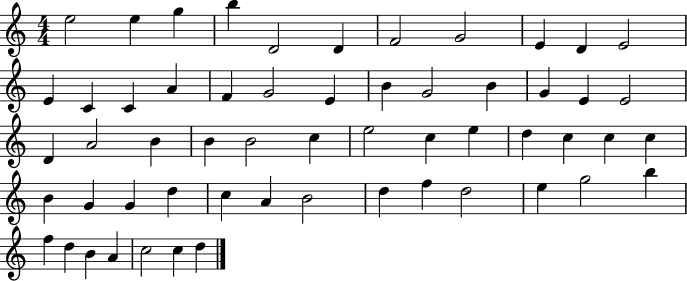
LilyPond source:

{
  \clef treble
  \numericTimeSignature
  \time 4/4
  \key c \major
  e''2 e''4 g''4 | b''4 d'2 d'4 | f'2 g'2 | e'4 d'4 e'2 | \break e'4 c'4 c'4 a'4 | f'4 g'2 e'4 | b'4 g'2 b'4 | g'4 e'4 e'2 | \break d'4 a'2 b'4 | b'4 b'2 c''4 | e''2 c''4 e''4 | d''4 c''4 c''4 c''4 | \break b'4 g'4 g'4 d''4 | c''4 a'4 b'2 | d''4 f''4 d''2 | e''4 g''2 b''4 | \break f''4 d''4 b'4 a'4 | c''2 c''4 d''4 | \bar "|."
}